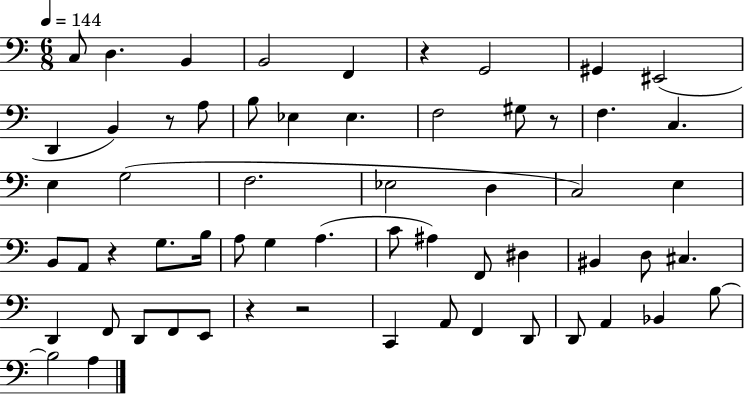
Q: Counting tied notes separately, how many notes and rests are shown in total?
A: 60